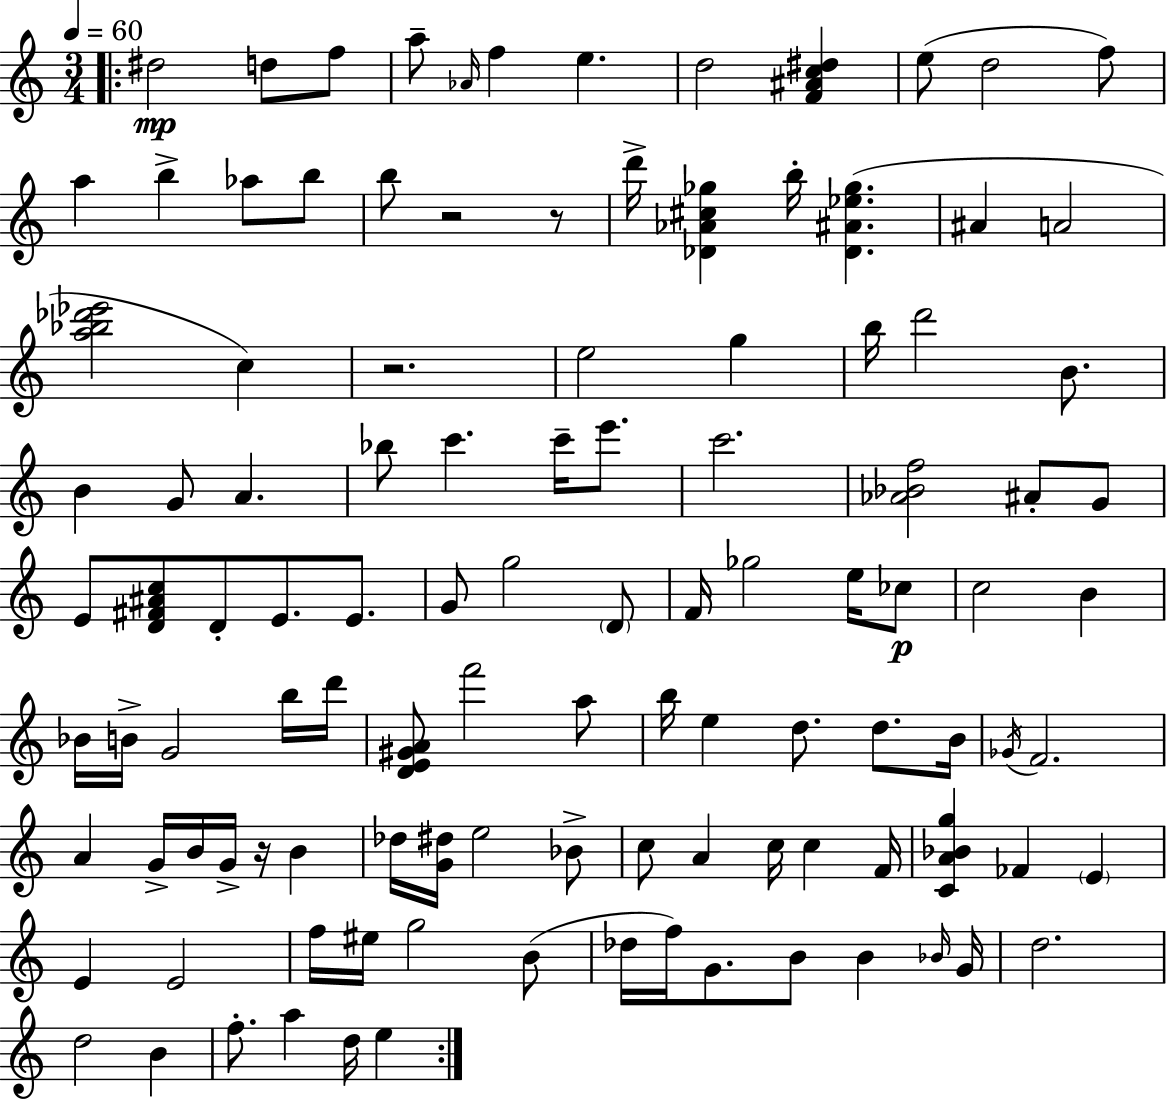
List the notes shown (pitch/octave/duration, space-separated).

D#5/h D5/e F5/e A5/e {Ab4/s} F5/q E5/q. D5/h [F4,A#4,C5,D#5]/q E5/e D5/h F5/e A5/q B5/q Ab5/e B5/e B5/e R/h R/e D6/s [Db4,Ab4,C#5,Gb5]/q B5/s [Db4,A#4,Eb5,Gb5]/q. A#4/q A4/h [A5,Bb5,Db6,Eb6]/h C5/q R/h. E5/h G5/q B5/s D6/h B4/e. B4/q G4/e A4/q. Bb5/e C6/q. C6/s E6/e. C6/h. [Ab4,Bb4,F5]/h A#4/e G4/e E4/e [D4,F#4,A#4,C5]/e D4/e E4/e. E4/e. G4/e G5/h D4/e F4/s Gb5/h E5/s Cb5/e C5/h B4/q Bb4/s B4/s G4/h B5/s D6/s [D4,E4,G#4,A4]/e F6/h A5/e B5/s E5/q D5/e. D5/e. B4/s {Gb4/s} F4/h. A4/q G4/s B4/s G4/s R/s B4/q Db5/s [G4,D#5]/s E5/h Bb4/e C5/e A4/q C5/s C5/q F4/s [C4,A4,Bb4,G5]/q Fb4/q E4/q E4/q E4/h F5/s E#5/s G5/h B4/e Db5/s F5/s G4/e. B4/e B4/q {Bb4/s} G4/s D5/h. D5/h B4/q F5/e. A5/q D5/s E5/q